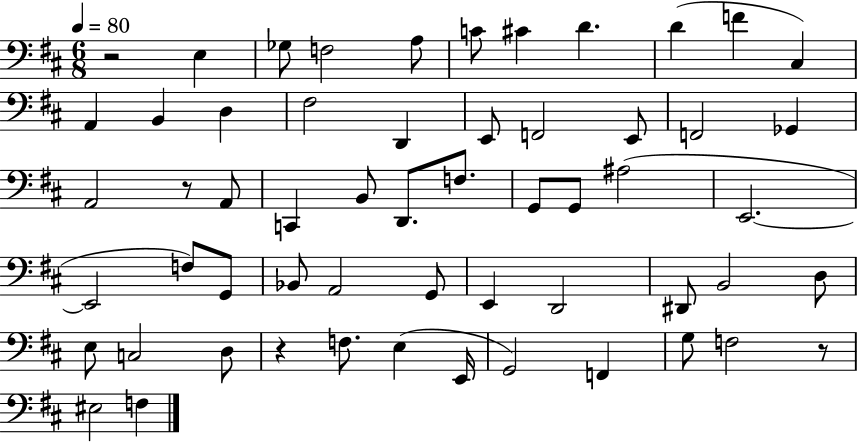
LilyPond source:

{
  \clef bass
  \numericTimeSignature
  \time 6/8
  \key d \major
  \tempo 4 = 80
  r2 e4 | ges8 f2 a8 | c'8 cis'4 d'4. | d'4( f'4 cis4) | \break a,4 b,4 d4 | fis2 d,4 | e,8 f,2 e,8 | f,2 ges,4 | \break a,2 r8 a,8 | c,4 b,8 d,8. f8. | g,8 g,8 ais2( | e,2.~ | \break e,2 f8) g,8 | bes,8 a,2 g,8 | e,4 d,2 | dis,8 b,2 d8 | \break e8 c2 d8 | r4 f8. e4( e,16 | g,2) f,4 | g8 f2 r8 | \break eis2 f4 | \bar "|."
}